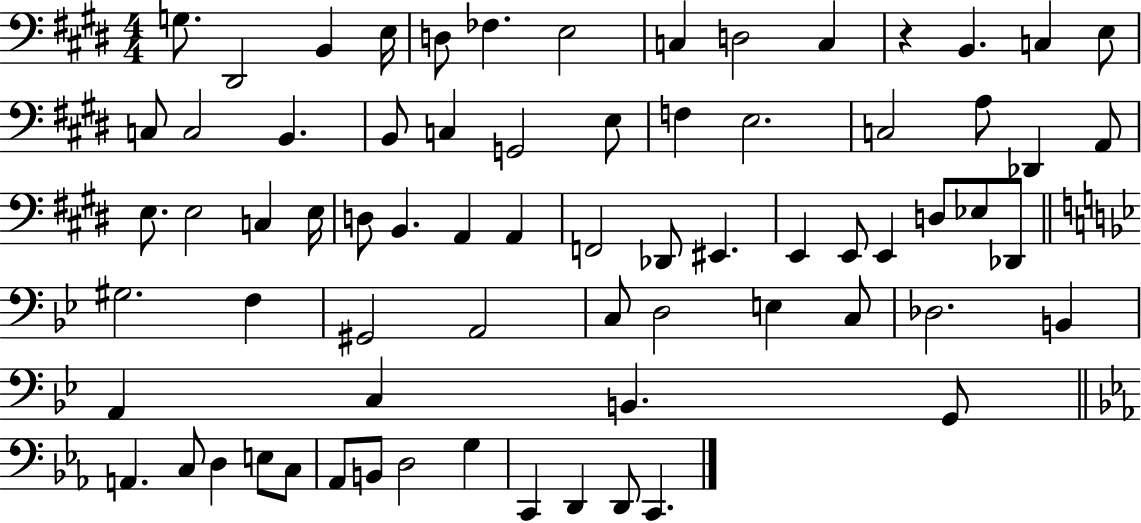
G3/e. D#2/h B2/q E3/s D3/e Fb3/q. E3/h C3/q D3/h C3/q R/q B2/q. C3/q E3/e C3/e C3/h B2/q. B2/e C3/q G2/h E3/e F3/q E3/h. C3/h A3/e Db2/q A2/e E3/e. E3/h C3/q E3/s D3/e B2/q. A2/q A2/q F2/h Db2/e E#2/q. E2/q E2/e E2/q D3/e Eb3/e Db2/e G#3/h. F3/q G#2/h A2/h C3/e D3/h E3/q C3/e Db3/h. B2/q A2/q C3/q B2/q. G2/e A2/q. C3/e D3/q E3/e C3/e Ab2/e B2/e D3/h G3/q C2/q D2/q D2/e C2/q.